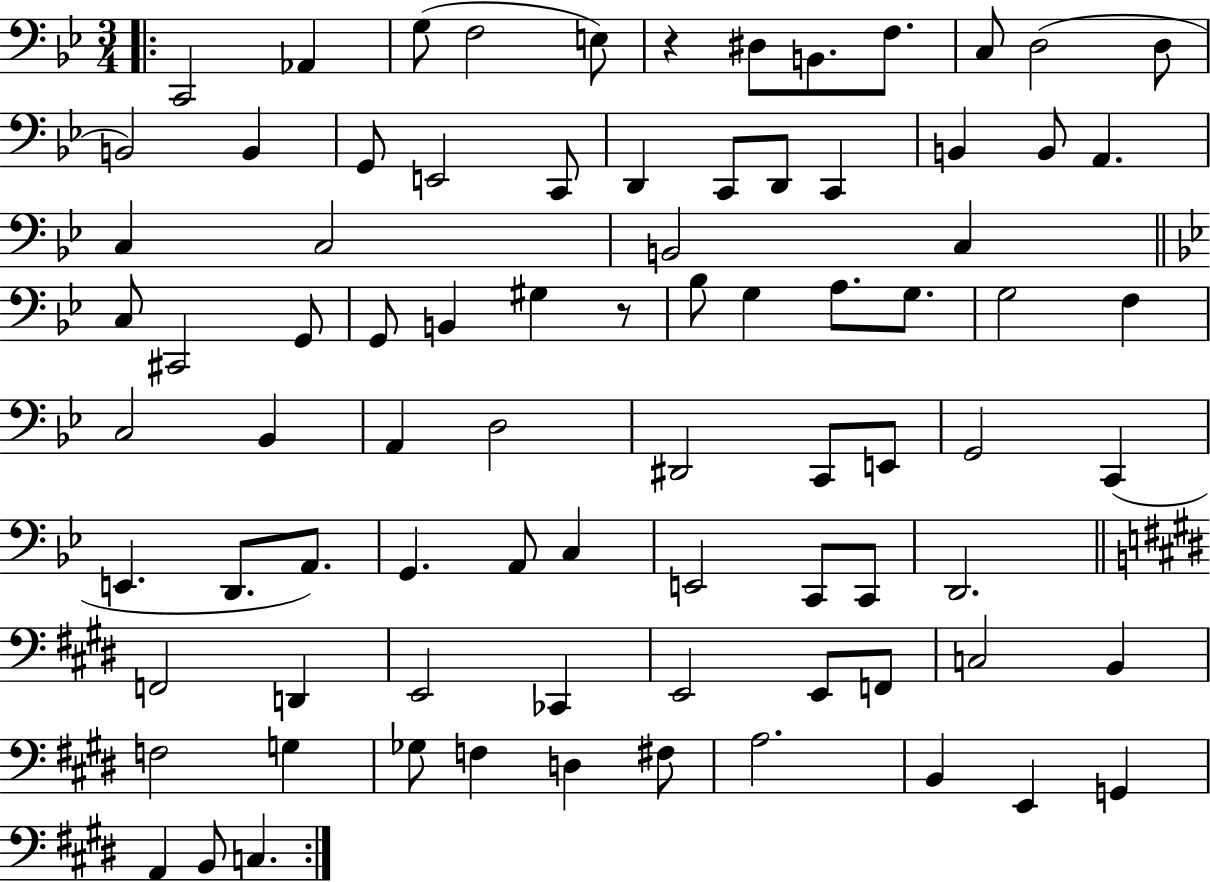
{
  \clef bass
  \numericTimeSignature
  \time 3/4
  \key bes \major
  \repeat volta 2 { \bar ".|:" c,2 aes,4 | g8( f2 e8) | r4 dis8 b,8. f8. | c8 d2( d8 | \break b,2) b,4 | g,8 e,2 c,8 | d,4 c,8 d,8 c,4 | b,4 b,8 a,4. | \break c4 c2 | b,2 c4 | \bar "||" \break \key bes \major c8 cis,2 g,8 | g,8 b,4 gis4 r8 | bes8 g4 a8. g8. | g2 f4 | \break c2 bes,4 | a,4 d2 | dis,2 c,8 e,8 | g,2 c,4( | \break e,4. d,8. a,8.) | g,4. a,8 c4 | e,2 c,8 c,8 | d,2. | \break \bar "||" \break \key e \major f,2 d,4 | e,2 ces,4 | e,2 e,8 f,8 | c2 b,4 | \break f2 g4 | ges8 f4 d4 fis8 | a2. | b,4 e,4 g,4 | \break a,4 b,8 c4. | }
}